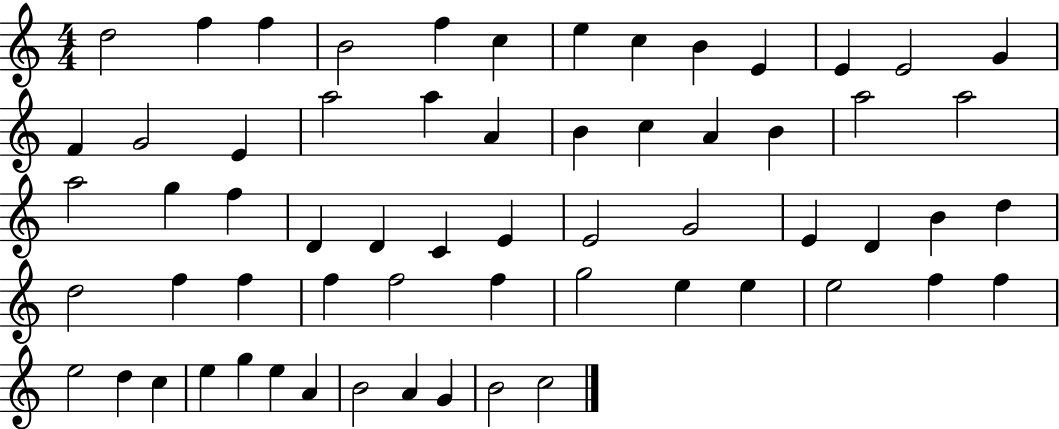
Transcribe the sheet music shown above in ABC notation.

X:1
T:
M:4/4
L:1/8
K:C
d4 f2 f2 | B4 f2 c2 | e2 c2 B2 E2 | E2 E4 G2 |
F2 G4 E2 | a4 a2 A2 | B2 c2 A2 B2 | a4 a4 |
a4 g2 f2 | D2 D2 C2 E2 | E4 G4 | E2 D2 B2 d2 |
d4 f2 f2 | f2 f4 f2 | g4 e2 e2 | e4 f2 f2 |
e4 d2 c2 | e2 g2 e2 A2 | B4 A2 G2 | B4 c4 |]